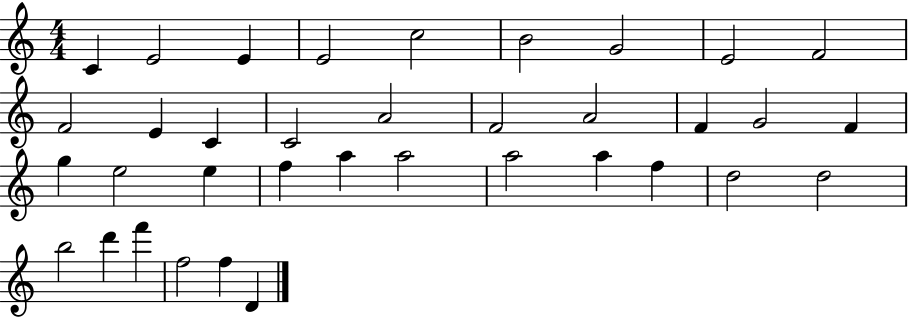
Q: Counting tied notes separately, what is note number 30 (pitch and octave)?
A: D5